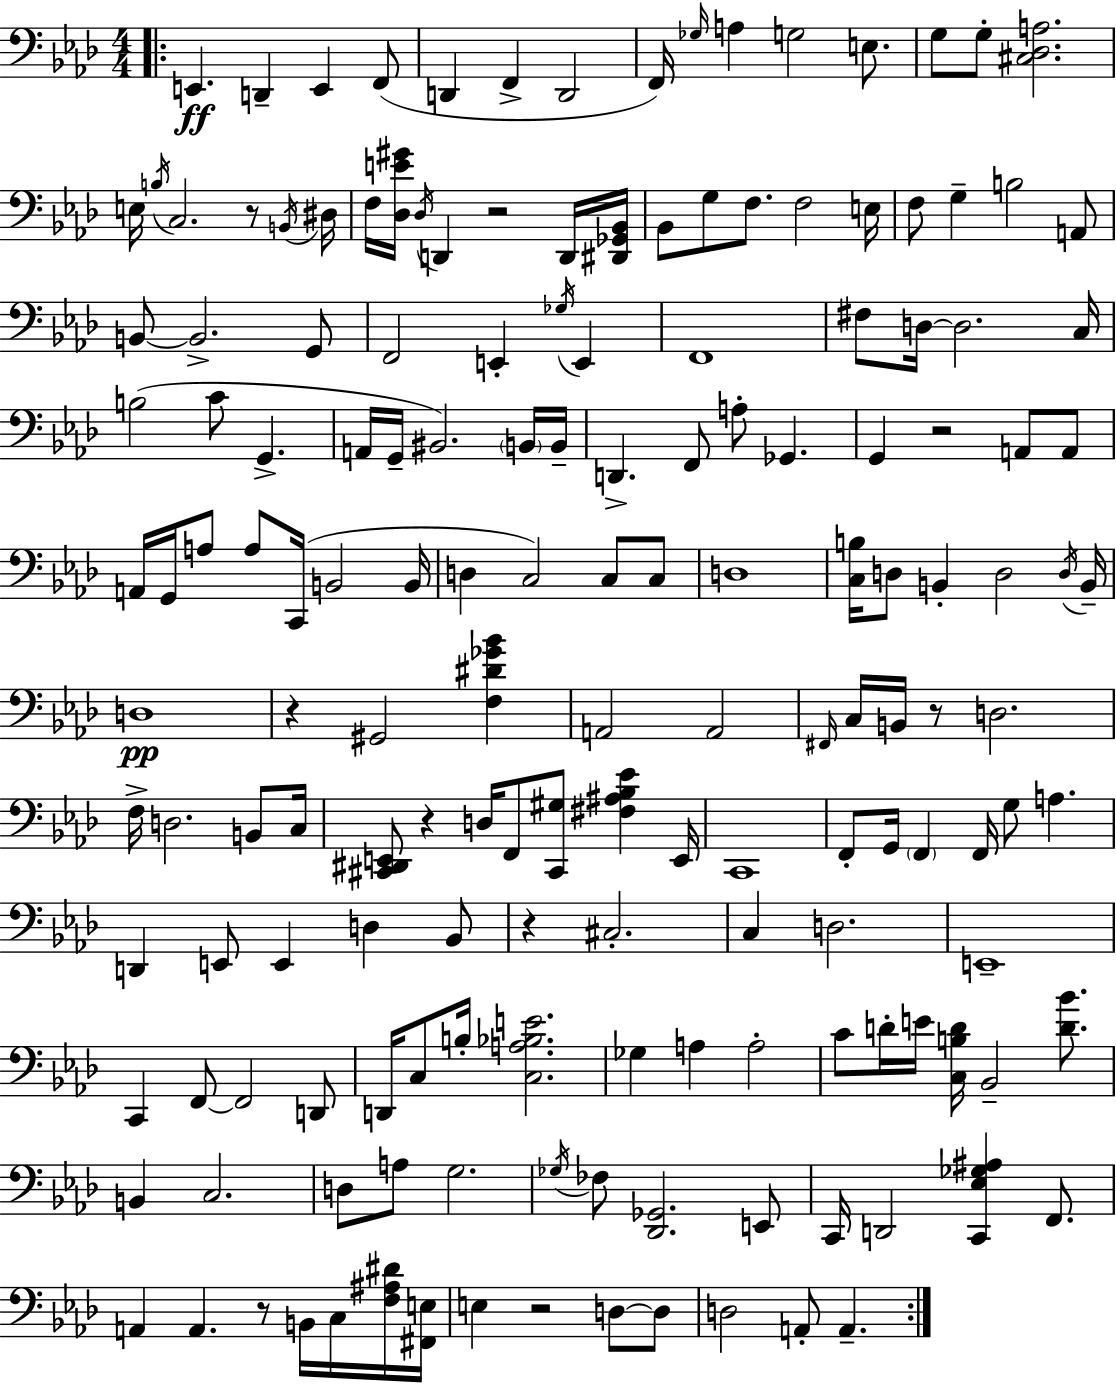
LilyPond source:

{
  \clef bass
  \numericTimeSignature
  \time 4/4
  \key f \minor
  \repeat volta 2 { \bar ".|:" e,4.\ff d,4-- e,4 f,8( | d,4 f,4-> d,2 | f,16) \grace { ges16 } a4 g2 e8. | g8 g8-. <cis des a>2. | \break e16 \acciaccatura { b16 } c2. r8 \acciaccatura { b,16 } dis16 | f16 <des e' gis'>16 \acciaccatura { des16 } d,4 r2 d,16 <dis, ges, bes,>16 | bes,8 g8 f8. f2 e16 | f8 g4-- b2 a,8 | \break b,8~ b,2.-> g,8 | f,2 e,4-. \acciaccatura { ges16 } e,4 | f,1 | fis8 d16~ d2. c16 | \break b2( c'8 g,4.-> | a,16 g,16-- bis,2.) \parenthesize b,16 b,16-- | d,4.-> f,8 a8-. ges,4. | g,4 r2 a,8 a,8 | \break a,16 g,16 a8 a8 c,16( b,2 b,16 | d4 c2) c8 c8 | d1 | <c b>16 d8 b,4-. d2 \acciaccatura { d16 } b,16-- | \break d1\pp | r4 gis,2 <f dis' ges' bes'>4 | a,2 a,2 | \grace { fis,16 } c16 b,16 r8 d2. | \break f16-> d2. b,8 c16 | <cis, dis, e,>8 r4 d16 f,8 <cis, gis>8 <fis ais bes ees'>4 e,16 | c,1 | f,8-. g,16 \parenthesize f,4 f,16 g8 a4. | \break d,4 e,8 e,4 d4 bes,8 | r4 cis2.-. | c4 d2. | e,1-- | \break c,4 f,8~ f,2 d,8 | d,16 c8 b16-. <c a bes e'>2. | ges4 a4 a2-. | c'8 d'16-. e'16 <c b d'>16 bes,2-- <d' bes'>8. | \break b,4 c2. | d8 a8 g2. | \acciaccatura { ges16 } fes8 <des, ges,>2. e,8 | c,16 d,2 <c, ees ges ais>4 f,8. | \break a,4 a,4. r8 b,16 c16 <f ais dis'>16 <fis, e>16 | e4 r2 d8~ d8 | d2 a,8-. a,4.-- | }
}